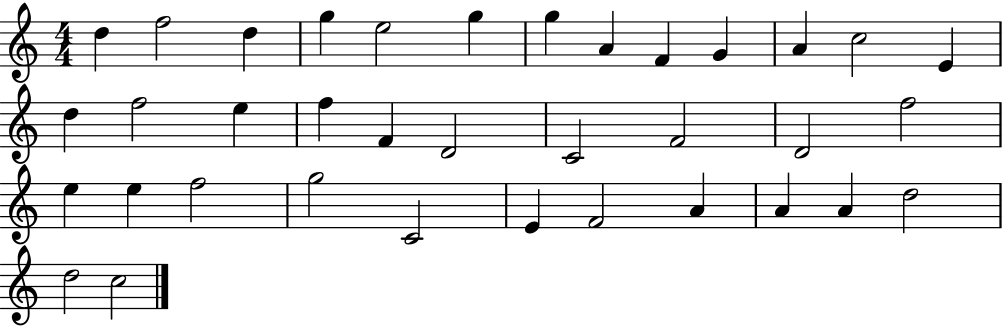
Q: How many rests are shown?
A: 0